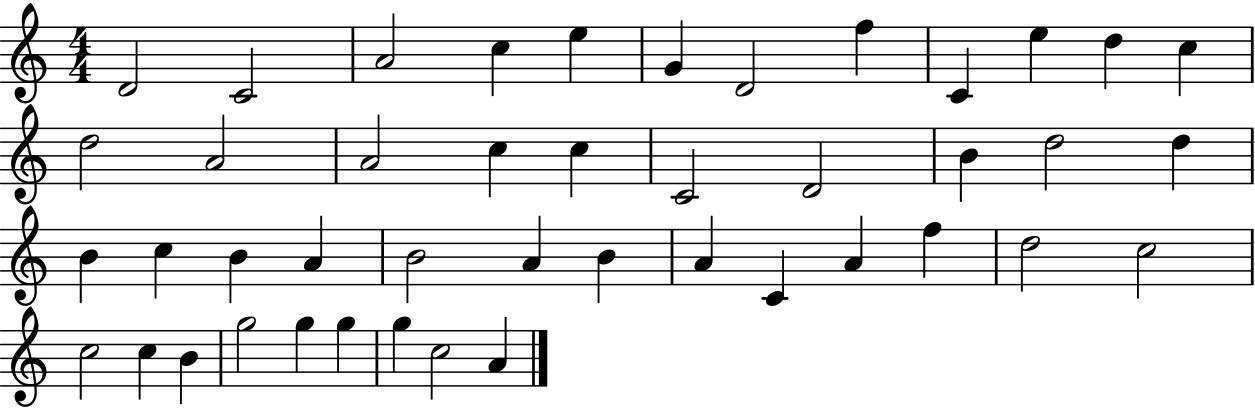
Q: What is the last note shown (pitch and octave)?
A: A4